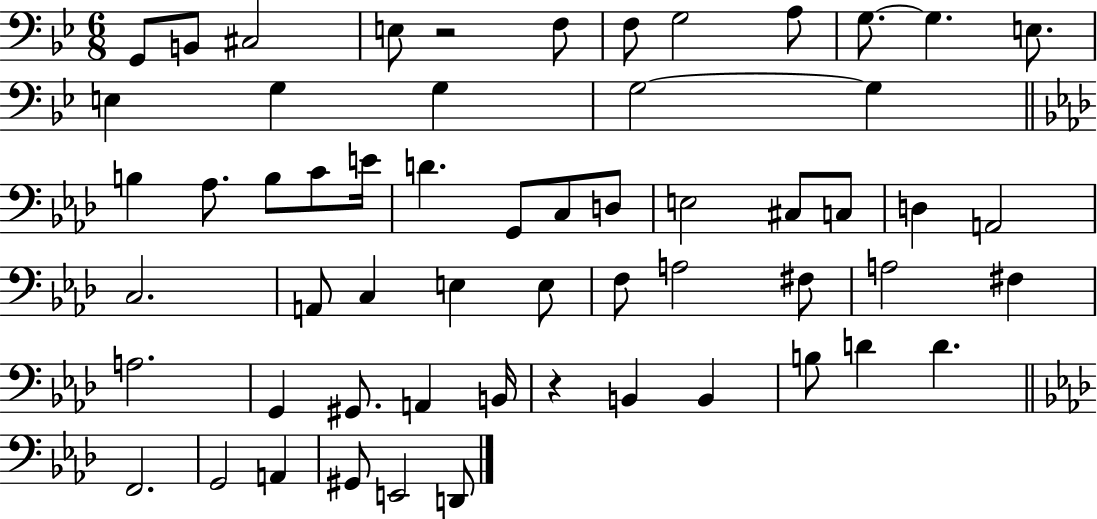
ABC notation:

X:1
T:
M:6/8
L:1/8
K:Bb clef=bass
G,, =B,, ^C,4 | =E, z4 F, | F, G,4 A, | G,3/2- G,3 =E,3/2 |
=E,2 G,2 G,2 | G,4- G,2 ||
K:Ab clef=bass
=B,2 A,3/2 =B, C =E/2 | =D3 G,, C, =D, | =E,4 ^C, =C, | =D,2 =A,,4 |
C,6 | =A,, C,2 =E,2 =E, | F, =A,4 ^F, | =A,4 ^F,2 |
=A,6 | G,,2 ^G,,3/2 =A,,2 =B,,/2 | z2 =B,,2 =B,,2 | =B, =D2 =D3 ||
K:Fm clef=bass
F,,6 | G,,4 =A,,2 | ^G,, =E,,4 =D,, |]